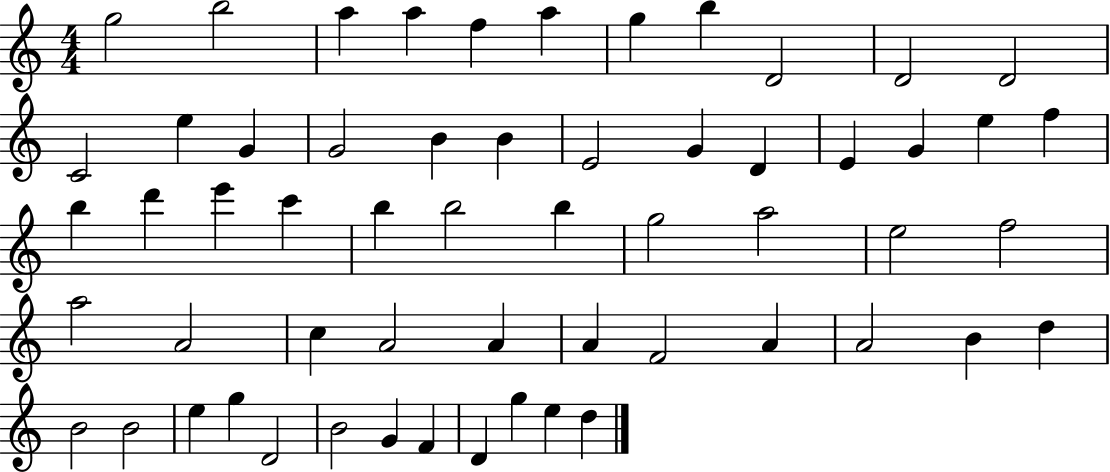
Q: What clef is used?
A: treble